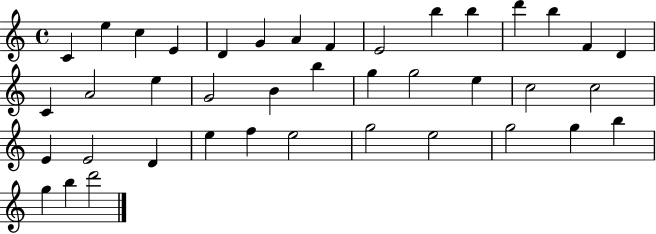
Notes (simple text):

C4/q E5/q C5/q E4/q D4/q G4/q A4/q F4/q E4/h B5/q B5/q D6/q B5/q F4/q D4/q C4/q A4/h E5/q G4/h B4/q B5/q G5/q G5/h E5/q C5/h C5/h E4/q E4/h D4/q E5/q F5/q E5/h G5/h E5/h G5/h G5/q B5/q G5/q B5/q D6/h